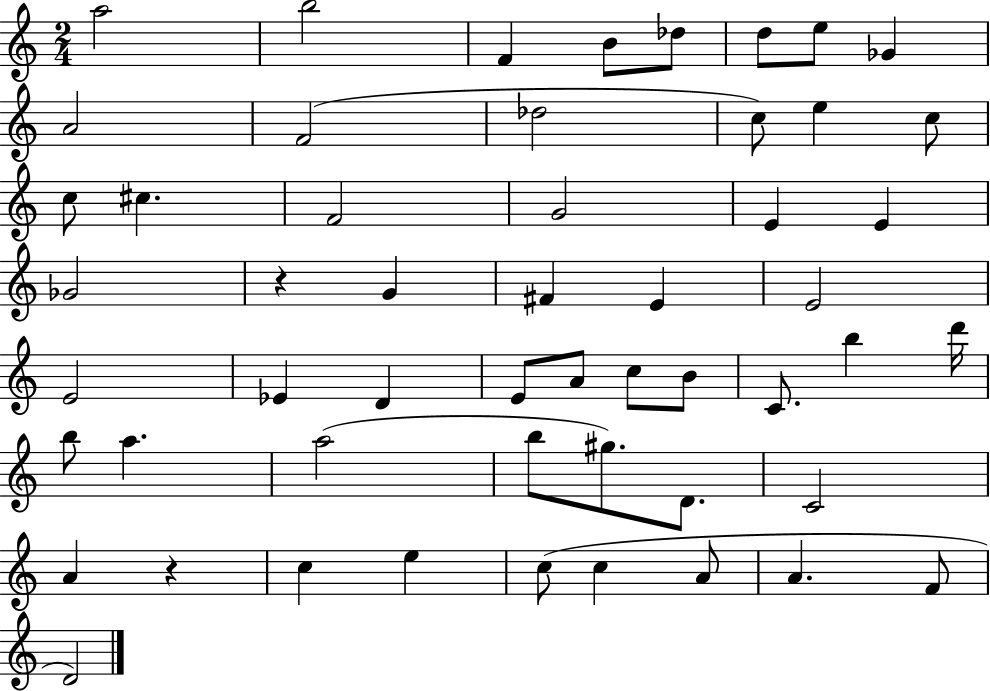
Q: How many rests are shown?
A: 2